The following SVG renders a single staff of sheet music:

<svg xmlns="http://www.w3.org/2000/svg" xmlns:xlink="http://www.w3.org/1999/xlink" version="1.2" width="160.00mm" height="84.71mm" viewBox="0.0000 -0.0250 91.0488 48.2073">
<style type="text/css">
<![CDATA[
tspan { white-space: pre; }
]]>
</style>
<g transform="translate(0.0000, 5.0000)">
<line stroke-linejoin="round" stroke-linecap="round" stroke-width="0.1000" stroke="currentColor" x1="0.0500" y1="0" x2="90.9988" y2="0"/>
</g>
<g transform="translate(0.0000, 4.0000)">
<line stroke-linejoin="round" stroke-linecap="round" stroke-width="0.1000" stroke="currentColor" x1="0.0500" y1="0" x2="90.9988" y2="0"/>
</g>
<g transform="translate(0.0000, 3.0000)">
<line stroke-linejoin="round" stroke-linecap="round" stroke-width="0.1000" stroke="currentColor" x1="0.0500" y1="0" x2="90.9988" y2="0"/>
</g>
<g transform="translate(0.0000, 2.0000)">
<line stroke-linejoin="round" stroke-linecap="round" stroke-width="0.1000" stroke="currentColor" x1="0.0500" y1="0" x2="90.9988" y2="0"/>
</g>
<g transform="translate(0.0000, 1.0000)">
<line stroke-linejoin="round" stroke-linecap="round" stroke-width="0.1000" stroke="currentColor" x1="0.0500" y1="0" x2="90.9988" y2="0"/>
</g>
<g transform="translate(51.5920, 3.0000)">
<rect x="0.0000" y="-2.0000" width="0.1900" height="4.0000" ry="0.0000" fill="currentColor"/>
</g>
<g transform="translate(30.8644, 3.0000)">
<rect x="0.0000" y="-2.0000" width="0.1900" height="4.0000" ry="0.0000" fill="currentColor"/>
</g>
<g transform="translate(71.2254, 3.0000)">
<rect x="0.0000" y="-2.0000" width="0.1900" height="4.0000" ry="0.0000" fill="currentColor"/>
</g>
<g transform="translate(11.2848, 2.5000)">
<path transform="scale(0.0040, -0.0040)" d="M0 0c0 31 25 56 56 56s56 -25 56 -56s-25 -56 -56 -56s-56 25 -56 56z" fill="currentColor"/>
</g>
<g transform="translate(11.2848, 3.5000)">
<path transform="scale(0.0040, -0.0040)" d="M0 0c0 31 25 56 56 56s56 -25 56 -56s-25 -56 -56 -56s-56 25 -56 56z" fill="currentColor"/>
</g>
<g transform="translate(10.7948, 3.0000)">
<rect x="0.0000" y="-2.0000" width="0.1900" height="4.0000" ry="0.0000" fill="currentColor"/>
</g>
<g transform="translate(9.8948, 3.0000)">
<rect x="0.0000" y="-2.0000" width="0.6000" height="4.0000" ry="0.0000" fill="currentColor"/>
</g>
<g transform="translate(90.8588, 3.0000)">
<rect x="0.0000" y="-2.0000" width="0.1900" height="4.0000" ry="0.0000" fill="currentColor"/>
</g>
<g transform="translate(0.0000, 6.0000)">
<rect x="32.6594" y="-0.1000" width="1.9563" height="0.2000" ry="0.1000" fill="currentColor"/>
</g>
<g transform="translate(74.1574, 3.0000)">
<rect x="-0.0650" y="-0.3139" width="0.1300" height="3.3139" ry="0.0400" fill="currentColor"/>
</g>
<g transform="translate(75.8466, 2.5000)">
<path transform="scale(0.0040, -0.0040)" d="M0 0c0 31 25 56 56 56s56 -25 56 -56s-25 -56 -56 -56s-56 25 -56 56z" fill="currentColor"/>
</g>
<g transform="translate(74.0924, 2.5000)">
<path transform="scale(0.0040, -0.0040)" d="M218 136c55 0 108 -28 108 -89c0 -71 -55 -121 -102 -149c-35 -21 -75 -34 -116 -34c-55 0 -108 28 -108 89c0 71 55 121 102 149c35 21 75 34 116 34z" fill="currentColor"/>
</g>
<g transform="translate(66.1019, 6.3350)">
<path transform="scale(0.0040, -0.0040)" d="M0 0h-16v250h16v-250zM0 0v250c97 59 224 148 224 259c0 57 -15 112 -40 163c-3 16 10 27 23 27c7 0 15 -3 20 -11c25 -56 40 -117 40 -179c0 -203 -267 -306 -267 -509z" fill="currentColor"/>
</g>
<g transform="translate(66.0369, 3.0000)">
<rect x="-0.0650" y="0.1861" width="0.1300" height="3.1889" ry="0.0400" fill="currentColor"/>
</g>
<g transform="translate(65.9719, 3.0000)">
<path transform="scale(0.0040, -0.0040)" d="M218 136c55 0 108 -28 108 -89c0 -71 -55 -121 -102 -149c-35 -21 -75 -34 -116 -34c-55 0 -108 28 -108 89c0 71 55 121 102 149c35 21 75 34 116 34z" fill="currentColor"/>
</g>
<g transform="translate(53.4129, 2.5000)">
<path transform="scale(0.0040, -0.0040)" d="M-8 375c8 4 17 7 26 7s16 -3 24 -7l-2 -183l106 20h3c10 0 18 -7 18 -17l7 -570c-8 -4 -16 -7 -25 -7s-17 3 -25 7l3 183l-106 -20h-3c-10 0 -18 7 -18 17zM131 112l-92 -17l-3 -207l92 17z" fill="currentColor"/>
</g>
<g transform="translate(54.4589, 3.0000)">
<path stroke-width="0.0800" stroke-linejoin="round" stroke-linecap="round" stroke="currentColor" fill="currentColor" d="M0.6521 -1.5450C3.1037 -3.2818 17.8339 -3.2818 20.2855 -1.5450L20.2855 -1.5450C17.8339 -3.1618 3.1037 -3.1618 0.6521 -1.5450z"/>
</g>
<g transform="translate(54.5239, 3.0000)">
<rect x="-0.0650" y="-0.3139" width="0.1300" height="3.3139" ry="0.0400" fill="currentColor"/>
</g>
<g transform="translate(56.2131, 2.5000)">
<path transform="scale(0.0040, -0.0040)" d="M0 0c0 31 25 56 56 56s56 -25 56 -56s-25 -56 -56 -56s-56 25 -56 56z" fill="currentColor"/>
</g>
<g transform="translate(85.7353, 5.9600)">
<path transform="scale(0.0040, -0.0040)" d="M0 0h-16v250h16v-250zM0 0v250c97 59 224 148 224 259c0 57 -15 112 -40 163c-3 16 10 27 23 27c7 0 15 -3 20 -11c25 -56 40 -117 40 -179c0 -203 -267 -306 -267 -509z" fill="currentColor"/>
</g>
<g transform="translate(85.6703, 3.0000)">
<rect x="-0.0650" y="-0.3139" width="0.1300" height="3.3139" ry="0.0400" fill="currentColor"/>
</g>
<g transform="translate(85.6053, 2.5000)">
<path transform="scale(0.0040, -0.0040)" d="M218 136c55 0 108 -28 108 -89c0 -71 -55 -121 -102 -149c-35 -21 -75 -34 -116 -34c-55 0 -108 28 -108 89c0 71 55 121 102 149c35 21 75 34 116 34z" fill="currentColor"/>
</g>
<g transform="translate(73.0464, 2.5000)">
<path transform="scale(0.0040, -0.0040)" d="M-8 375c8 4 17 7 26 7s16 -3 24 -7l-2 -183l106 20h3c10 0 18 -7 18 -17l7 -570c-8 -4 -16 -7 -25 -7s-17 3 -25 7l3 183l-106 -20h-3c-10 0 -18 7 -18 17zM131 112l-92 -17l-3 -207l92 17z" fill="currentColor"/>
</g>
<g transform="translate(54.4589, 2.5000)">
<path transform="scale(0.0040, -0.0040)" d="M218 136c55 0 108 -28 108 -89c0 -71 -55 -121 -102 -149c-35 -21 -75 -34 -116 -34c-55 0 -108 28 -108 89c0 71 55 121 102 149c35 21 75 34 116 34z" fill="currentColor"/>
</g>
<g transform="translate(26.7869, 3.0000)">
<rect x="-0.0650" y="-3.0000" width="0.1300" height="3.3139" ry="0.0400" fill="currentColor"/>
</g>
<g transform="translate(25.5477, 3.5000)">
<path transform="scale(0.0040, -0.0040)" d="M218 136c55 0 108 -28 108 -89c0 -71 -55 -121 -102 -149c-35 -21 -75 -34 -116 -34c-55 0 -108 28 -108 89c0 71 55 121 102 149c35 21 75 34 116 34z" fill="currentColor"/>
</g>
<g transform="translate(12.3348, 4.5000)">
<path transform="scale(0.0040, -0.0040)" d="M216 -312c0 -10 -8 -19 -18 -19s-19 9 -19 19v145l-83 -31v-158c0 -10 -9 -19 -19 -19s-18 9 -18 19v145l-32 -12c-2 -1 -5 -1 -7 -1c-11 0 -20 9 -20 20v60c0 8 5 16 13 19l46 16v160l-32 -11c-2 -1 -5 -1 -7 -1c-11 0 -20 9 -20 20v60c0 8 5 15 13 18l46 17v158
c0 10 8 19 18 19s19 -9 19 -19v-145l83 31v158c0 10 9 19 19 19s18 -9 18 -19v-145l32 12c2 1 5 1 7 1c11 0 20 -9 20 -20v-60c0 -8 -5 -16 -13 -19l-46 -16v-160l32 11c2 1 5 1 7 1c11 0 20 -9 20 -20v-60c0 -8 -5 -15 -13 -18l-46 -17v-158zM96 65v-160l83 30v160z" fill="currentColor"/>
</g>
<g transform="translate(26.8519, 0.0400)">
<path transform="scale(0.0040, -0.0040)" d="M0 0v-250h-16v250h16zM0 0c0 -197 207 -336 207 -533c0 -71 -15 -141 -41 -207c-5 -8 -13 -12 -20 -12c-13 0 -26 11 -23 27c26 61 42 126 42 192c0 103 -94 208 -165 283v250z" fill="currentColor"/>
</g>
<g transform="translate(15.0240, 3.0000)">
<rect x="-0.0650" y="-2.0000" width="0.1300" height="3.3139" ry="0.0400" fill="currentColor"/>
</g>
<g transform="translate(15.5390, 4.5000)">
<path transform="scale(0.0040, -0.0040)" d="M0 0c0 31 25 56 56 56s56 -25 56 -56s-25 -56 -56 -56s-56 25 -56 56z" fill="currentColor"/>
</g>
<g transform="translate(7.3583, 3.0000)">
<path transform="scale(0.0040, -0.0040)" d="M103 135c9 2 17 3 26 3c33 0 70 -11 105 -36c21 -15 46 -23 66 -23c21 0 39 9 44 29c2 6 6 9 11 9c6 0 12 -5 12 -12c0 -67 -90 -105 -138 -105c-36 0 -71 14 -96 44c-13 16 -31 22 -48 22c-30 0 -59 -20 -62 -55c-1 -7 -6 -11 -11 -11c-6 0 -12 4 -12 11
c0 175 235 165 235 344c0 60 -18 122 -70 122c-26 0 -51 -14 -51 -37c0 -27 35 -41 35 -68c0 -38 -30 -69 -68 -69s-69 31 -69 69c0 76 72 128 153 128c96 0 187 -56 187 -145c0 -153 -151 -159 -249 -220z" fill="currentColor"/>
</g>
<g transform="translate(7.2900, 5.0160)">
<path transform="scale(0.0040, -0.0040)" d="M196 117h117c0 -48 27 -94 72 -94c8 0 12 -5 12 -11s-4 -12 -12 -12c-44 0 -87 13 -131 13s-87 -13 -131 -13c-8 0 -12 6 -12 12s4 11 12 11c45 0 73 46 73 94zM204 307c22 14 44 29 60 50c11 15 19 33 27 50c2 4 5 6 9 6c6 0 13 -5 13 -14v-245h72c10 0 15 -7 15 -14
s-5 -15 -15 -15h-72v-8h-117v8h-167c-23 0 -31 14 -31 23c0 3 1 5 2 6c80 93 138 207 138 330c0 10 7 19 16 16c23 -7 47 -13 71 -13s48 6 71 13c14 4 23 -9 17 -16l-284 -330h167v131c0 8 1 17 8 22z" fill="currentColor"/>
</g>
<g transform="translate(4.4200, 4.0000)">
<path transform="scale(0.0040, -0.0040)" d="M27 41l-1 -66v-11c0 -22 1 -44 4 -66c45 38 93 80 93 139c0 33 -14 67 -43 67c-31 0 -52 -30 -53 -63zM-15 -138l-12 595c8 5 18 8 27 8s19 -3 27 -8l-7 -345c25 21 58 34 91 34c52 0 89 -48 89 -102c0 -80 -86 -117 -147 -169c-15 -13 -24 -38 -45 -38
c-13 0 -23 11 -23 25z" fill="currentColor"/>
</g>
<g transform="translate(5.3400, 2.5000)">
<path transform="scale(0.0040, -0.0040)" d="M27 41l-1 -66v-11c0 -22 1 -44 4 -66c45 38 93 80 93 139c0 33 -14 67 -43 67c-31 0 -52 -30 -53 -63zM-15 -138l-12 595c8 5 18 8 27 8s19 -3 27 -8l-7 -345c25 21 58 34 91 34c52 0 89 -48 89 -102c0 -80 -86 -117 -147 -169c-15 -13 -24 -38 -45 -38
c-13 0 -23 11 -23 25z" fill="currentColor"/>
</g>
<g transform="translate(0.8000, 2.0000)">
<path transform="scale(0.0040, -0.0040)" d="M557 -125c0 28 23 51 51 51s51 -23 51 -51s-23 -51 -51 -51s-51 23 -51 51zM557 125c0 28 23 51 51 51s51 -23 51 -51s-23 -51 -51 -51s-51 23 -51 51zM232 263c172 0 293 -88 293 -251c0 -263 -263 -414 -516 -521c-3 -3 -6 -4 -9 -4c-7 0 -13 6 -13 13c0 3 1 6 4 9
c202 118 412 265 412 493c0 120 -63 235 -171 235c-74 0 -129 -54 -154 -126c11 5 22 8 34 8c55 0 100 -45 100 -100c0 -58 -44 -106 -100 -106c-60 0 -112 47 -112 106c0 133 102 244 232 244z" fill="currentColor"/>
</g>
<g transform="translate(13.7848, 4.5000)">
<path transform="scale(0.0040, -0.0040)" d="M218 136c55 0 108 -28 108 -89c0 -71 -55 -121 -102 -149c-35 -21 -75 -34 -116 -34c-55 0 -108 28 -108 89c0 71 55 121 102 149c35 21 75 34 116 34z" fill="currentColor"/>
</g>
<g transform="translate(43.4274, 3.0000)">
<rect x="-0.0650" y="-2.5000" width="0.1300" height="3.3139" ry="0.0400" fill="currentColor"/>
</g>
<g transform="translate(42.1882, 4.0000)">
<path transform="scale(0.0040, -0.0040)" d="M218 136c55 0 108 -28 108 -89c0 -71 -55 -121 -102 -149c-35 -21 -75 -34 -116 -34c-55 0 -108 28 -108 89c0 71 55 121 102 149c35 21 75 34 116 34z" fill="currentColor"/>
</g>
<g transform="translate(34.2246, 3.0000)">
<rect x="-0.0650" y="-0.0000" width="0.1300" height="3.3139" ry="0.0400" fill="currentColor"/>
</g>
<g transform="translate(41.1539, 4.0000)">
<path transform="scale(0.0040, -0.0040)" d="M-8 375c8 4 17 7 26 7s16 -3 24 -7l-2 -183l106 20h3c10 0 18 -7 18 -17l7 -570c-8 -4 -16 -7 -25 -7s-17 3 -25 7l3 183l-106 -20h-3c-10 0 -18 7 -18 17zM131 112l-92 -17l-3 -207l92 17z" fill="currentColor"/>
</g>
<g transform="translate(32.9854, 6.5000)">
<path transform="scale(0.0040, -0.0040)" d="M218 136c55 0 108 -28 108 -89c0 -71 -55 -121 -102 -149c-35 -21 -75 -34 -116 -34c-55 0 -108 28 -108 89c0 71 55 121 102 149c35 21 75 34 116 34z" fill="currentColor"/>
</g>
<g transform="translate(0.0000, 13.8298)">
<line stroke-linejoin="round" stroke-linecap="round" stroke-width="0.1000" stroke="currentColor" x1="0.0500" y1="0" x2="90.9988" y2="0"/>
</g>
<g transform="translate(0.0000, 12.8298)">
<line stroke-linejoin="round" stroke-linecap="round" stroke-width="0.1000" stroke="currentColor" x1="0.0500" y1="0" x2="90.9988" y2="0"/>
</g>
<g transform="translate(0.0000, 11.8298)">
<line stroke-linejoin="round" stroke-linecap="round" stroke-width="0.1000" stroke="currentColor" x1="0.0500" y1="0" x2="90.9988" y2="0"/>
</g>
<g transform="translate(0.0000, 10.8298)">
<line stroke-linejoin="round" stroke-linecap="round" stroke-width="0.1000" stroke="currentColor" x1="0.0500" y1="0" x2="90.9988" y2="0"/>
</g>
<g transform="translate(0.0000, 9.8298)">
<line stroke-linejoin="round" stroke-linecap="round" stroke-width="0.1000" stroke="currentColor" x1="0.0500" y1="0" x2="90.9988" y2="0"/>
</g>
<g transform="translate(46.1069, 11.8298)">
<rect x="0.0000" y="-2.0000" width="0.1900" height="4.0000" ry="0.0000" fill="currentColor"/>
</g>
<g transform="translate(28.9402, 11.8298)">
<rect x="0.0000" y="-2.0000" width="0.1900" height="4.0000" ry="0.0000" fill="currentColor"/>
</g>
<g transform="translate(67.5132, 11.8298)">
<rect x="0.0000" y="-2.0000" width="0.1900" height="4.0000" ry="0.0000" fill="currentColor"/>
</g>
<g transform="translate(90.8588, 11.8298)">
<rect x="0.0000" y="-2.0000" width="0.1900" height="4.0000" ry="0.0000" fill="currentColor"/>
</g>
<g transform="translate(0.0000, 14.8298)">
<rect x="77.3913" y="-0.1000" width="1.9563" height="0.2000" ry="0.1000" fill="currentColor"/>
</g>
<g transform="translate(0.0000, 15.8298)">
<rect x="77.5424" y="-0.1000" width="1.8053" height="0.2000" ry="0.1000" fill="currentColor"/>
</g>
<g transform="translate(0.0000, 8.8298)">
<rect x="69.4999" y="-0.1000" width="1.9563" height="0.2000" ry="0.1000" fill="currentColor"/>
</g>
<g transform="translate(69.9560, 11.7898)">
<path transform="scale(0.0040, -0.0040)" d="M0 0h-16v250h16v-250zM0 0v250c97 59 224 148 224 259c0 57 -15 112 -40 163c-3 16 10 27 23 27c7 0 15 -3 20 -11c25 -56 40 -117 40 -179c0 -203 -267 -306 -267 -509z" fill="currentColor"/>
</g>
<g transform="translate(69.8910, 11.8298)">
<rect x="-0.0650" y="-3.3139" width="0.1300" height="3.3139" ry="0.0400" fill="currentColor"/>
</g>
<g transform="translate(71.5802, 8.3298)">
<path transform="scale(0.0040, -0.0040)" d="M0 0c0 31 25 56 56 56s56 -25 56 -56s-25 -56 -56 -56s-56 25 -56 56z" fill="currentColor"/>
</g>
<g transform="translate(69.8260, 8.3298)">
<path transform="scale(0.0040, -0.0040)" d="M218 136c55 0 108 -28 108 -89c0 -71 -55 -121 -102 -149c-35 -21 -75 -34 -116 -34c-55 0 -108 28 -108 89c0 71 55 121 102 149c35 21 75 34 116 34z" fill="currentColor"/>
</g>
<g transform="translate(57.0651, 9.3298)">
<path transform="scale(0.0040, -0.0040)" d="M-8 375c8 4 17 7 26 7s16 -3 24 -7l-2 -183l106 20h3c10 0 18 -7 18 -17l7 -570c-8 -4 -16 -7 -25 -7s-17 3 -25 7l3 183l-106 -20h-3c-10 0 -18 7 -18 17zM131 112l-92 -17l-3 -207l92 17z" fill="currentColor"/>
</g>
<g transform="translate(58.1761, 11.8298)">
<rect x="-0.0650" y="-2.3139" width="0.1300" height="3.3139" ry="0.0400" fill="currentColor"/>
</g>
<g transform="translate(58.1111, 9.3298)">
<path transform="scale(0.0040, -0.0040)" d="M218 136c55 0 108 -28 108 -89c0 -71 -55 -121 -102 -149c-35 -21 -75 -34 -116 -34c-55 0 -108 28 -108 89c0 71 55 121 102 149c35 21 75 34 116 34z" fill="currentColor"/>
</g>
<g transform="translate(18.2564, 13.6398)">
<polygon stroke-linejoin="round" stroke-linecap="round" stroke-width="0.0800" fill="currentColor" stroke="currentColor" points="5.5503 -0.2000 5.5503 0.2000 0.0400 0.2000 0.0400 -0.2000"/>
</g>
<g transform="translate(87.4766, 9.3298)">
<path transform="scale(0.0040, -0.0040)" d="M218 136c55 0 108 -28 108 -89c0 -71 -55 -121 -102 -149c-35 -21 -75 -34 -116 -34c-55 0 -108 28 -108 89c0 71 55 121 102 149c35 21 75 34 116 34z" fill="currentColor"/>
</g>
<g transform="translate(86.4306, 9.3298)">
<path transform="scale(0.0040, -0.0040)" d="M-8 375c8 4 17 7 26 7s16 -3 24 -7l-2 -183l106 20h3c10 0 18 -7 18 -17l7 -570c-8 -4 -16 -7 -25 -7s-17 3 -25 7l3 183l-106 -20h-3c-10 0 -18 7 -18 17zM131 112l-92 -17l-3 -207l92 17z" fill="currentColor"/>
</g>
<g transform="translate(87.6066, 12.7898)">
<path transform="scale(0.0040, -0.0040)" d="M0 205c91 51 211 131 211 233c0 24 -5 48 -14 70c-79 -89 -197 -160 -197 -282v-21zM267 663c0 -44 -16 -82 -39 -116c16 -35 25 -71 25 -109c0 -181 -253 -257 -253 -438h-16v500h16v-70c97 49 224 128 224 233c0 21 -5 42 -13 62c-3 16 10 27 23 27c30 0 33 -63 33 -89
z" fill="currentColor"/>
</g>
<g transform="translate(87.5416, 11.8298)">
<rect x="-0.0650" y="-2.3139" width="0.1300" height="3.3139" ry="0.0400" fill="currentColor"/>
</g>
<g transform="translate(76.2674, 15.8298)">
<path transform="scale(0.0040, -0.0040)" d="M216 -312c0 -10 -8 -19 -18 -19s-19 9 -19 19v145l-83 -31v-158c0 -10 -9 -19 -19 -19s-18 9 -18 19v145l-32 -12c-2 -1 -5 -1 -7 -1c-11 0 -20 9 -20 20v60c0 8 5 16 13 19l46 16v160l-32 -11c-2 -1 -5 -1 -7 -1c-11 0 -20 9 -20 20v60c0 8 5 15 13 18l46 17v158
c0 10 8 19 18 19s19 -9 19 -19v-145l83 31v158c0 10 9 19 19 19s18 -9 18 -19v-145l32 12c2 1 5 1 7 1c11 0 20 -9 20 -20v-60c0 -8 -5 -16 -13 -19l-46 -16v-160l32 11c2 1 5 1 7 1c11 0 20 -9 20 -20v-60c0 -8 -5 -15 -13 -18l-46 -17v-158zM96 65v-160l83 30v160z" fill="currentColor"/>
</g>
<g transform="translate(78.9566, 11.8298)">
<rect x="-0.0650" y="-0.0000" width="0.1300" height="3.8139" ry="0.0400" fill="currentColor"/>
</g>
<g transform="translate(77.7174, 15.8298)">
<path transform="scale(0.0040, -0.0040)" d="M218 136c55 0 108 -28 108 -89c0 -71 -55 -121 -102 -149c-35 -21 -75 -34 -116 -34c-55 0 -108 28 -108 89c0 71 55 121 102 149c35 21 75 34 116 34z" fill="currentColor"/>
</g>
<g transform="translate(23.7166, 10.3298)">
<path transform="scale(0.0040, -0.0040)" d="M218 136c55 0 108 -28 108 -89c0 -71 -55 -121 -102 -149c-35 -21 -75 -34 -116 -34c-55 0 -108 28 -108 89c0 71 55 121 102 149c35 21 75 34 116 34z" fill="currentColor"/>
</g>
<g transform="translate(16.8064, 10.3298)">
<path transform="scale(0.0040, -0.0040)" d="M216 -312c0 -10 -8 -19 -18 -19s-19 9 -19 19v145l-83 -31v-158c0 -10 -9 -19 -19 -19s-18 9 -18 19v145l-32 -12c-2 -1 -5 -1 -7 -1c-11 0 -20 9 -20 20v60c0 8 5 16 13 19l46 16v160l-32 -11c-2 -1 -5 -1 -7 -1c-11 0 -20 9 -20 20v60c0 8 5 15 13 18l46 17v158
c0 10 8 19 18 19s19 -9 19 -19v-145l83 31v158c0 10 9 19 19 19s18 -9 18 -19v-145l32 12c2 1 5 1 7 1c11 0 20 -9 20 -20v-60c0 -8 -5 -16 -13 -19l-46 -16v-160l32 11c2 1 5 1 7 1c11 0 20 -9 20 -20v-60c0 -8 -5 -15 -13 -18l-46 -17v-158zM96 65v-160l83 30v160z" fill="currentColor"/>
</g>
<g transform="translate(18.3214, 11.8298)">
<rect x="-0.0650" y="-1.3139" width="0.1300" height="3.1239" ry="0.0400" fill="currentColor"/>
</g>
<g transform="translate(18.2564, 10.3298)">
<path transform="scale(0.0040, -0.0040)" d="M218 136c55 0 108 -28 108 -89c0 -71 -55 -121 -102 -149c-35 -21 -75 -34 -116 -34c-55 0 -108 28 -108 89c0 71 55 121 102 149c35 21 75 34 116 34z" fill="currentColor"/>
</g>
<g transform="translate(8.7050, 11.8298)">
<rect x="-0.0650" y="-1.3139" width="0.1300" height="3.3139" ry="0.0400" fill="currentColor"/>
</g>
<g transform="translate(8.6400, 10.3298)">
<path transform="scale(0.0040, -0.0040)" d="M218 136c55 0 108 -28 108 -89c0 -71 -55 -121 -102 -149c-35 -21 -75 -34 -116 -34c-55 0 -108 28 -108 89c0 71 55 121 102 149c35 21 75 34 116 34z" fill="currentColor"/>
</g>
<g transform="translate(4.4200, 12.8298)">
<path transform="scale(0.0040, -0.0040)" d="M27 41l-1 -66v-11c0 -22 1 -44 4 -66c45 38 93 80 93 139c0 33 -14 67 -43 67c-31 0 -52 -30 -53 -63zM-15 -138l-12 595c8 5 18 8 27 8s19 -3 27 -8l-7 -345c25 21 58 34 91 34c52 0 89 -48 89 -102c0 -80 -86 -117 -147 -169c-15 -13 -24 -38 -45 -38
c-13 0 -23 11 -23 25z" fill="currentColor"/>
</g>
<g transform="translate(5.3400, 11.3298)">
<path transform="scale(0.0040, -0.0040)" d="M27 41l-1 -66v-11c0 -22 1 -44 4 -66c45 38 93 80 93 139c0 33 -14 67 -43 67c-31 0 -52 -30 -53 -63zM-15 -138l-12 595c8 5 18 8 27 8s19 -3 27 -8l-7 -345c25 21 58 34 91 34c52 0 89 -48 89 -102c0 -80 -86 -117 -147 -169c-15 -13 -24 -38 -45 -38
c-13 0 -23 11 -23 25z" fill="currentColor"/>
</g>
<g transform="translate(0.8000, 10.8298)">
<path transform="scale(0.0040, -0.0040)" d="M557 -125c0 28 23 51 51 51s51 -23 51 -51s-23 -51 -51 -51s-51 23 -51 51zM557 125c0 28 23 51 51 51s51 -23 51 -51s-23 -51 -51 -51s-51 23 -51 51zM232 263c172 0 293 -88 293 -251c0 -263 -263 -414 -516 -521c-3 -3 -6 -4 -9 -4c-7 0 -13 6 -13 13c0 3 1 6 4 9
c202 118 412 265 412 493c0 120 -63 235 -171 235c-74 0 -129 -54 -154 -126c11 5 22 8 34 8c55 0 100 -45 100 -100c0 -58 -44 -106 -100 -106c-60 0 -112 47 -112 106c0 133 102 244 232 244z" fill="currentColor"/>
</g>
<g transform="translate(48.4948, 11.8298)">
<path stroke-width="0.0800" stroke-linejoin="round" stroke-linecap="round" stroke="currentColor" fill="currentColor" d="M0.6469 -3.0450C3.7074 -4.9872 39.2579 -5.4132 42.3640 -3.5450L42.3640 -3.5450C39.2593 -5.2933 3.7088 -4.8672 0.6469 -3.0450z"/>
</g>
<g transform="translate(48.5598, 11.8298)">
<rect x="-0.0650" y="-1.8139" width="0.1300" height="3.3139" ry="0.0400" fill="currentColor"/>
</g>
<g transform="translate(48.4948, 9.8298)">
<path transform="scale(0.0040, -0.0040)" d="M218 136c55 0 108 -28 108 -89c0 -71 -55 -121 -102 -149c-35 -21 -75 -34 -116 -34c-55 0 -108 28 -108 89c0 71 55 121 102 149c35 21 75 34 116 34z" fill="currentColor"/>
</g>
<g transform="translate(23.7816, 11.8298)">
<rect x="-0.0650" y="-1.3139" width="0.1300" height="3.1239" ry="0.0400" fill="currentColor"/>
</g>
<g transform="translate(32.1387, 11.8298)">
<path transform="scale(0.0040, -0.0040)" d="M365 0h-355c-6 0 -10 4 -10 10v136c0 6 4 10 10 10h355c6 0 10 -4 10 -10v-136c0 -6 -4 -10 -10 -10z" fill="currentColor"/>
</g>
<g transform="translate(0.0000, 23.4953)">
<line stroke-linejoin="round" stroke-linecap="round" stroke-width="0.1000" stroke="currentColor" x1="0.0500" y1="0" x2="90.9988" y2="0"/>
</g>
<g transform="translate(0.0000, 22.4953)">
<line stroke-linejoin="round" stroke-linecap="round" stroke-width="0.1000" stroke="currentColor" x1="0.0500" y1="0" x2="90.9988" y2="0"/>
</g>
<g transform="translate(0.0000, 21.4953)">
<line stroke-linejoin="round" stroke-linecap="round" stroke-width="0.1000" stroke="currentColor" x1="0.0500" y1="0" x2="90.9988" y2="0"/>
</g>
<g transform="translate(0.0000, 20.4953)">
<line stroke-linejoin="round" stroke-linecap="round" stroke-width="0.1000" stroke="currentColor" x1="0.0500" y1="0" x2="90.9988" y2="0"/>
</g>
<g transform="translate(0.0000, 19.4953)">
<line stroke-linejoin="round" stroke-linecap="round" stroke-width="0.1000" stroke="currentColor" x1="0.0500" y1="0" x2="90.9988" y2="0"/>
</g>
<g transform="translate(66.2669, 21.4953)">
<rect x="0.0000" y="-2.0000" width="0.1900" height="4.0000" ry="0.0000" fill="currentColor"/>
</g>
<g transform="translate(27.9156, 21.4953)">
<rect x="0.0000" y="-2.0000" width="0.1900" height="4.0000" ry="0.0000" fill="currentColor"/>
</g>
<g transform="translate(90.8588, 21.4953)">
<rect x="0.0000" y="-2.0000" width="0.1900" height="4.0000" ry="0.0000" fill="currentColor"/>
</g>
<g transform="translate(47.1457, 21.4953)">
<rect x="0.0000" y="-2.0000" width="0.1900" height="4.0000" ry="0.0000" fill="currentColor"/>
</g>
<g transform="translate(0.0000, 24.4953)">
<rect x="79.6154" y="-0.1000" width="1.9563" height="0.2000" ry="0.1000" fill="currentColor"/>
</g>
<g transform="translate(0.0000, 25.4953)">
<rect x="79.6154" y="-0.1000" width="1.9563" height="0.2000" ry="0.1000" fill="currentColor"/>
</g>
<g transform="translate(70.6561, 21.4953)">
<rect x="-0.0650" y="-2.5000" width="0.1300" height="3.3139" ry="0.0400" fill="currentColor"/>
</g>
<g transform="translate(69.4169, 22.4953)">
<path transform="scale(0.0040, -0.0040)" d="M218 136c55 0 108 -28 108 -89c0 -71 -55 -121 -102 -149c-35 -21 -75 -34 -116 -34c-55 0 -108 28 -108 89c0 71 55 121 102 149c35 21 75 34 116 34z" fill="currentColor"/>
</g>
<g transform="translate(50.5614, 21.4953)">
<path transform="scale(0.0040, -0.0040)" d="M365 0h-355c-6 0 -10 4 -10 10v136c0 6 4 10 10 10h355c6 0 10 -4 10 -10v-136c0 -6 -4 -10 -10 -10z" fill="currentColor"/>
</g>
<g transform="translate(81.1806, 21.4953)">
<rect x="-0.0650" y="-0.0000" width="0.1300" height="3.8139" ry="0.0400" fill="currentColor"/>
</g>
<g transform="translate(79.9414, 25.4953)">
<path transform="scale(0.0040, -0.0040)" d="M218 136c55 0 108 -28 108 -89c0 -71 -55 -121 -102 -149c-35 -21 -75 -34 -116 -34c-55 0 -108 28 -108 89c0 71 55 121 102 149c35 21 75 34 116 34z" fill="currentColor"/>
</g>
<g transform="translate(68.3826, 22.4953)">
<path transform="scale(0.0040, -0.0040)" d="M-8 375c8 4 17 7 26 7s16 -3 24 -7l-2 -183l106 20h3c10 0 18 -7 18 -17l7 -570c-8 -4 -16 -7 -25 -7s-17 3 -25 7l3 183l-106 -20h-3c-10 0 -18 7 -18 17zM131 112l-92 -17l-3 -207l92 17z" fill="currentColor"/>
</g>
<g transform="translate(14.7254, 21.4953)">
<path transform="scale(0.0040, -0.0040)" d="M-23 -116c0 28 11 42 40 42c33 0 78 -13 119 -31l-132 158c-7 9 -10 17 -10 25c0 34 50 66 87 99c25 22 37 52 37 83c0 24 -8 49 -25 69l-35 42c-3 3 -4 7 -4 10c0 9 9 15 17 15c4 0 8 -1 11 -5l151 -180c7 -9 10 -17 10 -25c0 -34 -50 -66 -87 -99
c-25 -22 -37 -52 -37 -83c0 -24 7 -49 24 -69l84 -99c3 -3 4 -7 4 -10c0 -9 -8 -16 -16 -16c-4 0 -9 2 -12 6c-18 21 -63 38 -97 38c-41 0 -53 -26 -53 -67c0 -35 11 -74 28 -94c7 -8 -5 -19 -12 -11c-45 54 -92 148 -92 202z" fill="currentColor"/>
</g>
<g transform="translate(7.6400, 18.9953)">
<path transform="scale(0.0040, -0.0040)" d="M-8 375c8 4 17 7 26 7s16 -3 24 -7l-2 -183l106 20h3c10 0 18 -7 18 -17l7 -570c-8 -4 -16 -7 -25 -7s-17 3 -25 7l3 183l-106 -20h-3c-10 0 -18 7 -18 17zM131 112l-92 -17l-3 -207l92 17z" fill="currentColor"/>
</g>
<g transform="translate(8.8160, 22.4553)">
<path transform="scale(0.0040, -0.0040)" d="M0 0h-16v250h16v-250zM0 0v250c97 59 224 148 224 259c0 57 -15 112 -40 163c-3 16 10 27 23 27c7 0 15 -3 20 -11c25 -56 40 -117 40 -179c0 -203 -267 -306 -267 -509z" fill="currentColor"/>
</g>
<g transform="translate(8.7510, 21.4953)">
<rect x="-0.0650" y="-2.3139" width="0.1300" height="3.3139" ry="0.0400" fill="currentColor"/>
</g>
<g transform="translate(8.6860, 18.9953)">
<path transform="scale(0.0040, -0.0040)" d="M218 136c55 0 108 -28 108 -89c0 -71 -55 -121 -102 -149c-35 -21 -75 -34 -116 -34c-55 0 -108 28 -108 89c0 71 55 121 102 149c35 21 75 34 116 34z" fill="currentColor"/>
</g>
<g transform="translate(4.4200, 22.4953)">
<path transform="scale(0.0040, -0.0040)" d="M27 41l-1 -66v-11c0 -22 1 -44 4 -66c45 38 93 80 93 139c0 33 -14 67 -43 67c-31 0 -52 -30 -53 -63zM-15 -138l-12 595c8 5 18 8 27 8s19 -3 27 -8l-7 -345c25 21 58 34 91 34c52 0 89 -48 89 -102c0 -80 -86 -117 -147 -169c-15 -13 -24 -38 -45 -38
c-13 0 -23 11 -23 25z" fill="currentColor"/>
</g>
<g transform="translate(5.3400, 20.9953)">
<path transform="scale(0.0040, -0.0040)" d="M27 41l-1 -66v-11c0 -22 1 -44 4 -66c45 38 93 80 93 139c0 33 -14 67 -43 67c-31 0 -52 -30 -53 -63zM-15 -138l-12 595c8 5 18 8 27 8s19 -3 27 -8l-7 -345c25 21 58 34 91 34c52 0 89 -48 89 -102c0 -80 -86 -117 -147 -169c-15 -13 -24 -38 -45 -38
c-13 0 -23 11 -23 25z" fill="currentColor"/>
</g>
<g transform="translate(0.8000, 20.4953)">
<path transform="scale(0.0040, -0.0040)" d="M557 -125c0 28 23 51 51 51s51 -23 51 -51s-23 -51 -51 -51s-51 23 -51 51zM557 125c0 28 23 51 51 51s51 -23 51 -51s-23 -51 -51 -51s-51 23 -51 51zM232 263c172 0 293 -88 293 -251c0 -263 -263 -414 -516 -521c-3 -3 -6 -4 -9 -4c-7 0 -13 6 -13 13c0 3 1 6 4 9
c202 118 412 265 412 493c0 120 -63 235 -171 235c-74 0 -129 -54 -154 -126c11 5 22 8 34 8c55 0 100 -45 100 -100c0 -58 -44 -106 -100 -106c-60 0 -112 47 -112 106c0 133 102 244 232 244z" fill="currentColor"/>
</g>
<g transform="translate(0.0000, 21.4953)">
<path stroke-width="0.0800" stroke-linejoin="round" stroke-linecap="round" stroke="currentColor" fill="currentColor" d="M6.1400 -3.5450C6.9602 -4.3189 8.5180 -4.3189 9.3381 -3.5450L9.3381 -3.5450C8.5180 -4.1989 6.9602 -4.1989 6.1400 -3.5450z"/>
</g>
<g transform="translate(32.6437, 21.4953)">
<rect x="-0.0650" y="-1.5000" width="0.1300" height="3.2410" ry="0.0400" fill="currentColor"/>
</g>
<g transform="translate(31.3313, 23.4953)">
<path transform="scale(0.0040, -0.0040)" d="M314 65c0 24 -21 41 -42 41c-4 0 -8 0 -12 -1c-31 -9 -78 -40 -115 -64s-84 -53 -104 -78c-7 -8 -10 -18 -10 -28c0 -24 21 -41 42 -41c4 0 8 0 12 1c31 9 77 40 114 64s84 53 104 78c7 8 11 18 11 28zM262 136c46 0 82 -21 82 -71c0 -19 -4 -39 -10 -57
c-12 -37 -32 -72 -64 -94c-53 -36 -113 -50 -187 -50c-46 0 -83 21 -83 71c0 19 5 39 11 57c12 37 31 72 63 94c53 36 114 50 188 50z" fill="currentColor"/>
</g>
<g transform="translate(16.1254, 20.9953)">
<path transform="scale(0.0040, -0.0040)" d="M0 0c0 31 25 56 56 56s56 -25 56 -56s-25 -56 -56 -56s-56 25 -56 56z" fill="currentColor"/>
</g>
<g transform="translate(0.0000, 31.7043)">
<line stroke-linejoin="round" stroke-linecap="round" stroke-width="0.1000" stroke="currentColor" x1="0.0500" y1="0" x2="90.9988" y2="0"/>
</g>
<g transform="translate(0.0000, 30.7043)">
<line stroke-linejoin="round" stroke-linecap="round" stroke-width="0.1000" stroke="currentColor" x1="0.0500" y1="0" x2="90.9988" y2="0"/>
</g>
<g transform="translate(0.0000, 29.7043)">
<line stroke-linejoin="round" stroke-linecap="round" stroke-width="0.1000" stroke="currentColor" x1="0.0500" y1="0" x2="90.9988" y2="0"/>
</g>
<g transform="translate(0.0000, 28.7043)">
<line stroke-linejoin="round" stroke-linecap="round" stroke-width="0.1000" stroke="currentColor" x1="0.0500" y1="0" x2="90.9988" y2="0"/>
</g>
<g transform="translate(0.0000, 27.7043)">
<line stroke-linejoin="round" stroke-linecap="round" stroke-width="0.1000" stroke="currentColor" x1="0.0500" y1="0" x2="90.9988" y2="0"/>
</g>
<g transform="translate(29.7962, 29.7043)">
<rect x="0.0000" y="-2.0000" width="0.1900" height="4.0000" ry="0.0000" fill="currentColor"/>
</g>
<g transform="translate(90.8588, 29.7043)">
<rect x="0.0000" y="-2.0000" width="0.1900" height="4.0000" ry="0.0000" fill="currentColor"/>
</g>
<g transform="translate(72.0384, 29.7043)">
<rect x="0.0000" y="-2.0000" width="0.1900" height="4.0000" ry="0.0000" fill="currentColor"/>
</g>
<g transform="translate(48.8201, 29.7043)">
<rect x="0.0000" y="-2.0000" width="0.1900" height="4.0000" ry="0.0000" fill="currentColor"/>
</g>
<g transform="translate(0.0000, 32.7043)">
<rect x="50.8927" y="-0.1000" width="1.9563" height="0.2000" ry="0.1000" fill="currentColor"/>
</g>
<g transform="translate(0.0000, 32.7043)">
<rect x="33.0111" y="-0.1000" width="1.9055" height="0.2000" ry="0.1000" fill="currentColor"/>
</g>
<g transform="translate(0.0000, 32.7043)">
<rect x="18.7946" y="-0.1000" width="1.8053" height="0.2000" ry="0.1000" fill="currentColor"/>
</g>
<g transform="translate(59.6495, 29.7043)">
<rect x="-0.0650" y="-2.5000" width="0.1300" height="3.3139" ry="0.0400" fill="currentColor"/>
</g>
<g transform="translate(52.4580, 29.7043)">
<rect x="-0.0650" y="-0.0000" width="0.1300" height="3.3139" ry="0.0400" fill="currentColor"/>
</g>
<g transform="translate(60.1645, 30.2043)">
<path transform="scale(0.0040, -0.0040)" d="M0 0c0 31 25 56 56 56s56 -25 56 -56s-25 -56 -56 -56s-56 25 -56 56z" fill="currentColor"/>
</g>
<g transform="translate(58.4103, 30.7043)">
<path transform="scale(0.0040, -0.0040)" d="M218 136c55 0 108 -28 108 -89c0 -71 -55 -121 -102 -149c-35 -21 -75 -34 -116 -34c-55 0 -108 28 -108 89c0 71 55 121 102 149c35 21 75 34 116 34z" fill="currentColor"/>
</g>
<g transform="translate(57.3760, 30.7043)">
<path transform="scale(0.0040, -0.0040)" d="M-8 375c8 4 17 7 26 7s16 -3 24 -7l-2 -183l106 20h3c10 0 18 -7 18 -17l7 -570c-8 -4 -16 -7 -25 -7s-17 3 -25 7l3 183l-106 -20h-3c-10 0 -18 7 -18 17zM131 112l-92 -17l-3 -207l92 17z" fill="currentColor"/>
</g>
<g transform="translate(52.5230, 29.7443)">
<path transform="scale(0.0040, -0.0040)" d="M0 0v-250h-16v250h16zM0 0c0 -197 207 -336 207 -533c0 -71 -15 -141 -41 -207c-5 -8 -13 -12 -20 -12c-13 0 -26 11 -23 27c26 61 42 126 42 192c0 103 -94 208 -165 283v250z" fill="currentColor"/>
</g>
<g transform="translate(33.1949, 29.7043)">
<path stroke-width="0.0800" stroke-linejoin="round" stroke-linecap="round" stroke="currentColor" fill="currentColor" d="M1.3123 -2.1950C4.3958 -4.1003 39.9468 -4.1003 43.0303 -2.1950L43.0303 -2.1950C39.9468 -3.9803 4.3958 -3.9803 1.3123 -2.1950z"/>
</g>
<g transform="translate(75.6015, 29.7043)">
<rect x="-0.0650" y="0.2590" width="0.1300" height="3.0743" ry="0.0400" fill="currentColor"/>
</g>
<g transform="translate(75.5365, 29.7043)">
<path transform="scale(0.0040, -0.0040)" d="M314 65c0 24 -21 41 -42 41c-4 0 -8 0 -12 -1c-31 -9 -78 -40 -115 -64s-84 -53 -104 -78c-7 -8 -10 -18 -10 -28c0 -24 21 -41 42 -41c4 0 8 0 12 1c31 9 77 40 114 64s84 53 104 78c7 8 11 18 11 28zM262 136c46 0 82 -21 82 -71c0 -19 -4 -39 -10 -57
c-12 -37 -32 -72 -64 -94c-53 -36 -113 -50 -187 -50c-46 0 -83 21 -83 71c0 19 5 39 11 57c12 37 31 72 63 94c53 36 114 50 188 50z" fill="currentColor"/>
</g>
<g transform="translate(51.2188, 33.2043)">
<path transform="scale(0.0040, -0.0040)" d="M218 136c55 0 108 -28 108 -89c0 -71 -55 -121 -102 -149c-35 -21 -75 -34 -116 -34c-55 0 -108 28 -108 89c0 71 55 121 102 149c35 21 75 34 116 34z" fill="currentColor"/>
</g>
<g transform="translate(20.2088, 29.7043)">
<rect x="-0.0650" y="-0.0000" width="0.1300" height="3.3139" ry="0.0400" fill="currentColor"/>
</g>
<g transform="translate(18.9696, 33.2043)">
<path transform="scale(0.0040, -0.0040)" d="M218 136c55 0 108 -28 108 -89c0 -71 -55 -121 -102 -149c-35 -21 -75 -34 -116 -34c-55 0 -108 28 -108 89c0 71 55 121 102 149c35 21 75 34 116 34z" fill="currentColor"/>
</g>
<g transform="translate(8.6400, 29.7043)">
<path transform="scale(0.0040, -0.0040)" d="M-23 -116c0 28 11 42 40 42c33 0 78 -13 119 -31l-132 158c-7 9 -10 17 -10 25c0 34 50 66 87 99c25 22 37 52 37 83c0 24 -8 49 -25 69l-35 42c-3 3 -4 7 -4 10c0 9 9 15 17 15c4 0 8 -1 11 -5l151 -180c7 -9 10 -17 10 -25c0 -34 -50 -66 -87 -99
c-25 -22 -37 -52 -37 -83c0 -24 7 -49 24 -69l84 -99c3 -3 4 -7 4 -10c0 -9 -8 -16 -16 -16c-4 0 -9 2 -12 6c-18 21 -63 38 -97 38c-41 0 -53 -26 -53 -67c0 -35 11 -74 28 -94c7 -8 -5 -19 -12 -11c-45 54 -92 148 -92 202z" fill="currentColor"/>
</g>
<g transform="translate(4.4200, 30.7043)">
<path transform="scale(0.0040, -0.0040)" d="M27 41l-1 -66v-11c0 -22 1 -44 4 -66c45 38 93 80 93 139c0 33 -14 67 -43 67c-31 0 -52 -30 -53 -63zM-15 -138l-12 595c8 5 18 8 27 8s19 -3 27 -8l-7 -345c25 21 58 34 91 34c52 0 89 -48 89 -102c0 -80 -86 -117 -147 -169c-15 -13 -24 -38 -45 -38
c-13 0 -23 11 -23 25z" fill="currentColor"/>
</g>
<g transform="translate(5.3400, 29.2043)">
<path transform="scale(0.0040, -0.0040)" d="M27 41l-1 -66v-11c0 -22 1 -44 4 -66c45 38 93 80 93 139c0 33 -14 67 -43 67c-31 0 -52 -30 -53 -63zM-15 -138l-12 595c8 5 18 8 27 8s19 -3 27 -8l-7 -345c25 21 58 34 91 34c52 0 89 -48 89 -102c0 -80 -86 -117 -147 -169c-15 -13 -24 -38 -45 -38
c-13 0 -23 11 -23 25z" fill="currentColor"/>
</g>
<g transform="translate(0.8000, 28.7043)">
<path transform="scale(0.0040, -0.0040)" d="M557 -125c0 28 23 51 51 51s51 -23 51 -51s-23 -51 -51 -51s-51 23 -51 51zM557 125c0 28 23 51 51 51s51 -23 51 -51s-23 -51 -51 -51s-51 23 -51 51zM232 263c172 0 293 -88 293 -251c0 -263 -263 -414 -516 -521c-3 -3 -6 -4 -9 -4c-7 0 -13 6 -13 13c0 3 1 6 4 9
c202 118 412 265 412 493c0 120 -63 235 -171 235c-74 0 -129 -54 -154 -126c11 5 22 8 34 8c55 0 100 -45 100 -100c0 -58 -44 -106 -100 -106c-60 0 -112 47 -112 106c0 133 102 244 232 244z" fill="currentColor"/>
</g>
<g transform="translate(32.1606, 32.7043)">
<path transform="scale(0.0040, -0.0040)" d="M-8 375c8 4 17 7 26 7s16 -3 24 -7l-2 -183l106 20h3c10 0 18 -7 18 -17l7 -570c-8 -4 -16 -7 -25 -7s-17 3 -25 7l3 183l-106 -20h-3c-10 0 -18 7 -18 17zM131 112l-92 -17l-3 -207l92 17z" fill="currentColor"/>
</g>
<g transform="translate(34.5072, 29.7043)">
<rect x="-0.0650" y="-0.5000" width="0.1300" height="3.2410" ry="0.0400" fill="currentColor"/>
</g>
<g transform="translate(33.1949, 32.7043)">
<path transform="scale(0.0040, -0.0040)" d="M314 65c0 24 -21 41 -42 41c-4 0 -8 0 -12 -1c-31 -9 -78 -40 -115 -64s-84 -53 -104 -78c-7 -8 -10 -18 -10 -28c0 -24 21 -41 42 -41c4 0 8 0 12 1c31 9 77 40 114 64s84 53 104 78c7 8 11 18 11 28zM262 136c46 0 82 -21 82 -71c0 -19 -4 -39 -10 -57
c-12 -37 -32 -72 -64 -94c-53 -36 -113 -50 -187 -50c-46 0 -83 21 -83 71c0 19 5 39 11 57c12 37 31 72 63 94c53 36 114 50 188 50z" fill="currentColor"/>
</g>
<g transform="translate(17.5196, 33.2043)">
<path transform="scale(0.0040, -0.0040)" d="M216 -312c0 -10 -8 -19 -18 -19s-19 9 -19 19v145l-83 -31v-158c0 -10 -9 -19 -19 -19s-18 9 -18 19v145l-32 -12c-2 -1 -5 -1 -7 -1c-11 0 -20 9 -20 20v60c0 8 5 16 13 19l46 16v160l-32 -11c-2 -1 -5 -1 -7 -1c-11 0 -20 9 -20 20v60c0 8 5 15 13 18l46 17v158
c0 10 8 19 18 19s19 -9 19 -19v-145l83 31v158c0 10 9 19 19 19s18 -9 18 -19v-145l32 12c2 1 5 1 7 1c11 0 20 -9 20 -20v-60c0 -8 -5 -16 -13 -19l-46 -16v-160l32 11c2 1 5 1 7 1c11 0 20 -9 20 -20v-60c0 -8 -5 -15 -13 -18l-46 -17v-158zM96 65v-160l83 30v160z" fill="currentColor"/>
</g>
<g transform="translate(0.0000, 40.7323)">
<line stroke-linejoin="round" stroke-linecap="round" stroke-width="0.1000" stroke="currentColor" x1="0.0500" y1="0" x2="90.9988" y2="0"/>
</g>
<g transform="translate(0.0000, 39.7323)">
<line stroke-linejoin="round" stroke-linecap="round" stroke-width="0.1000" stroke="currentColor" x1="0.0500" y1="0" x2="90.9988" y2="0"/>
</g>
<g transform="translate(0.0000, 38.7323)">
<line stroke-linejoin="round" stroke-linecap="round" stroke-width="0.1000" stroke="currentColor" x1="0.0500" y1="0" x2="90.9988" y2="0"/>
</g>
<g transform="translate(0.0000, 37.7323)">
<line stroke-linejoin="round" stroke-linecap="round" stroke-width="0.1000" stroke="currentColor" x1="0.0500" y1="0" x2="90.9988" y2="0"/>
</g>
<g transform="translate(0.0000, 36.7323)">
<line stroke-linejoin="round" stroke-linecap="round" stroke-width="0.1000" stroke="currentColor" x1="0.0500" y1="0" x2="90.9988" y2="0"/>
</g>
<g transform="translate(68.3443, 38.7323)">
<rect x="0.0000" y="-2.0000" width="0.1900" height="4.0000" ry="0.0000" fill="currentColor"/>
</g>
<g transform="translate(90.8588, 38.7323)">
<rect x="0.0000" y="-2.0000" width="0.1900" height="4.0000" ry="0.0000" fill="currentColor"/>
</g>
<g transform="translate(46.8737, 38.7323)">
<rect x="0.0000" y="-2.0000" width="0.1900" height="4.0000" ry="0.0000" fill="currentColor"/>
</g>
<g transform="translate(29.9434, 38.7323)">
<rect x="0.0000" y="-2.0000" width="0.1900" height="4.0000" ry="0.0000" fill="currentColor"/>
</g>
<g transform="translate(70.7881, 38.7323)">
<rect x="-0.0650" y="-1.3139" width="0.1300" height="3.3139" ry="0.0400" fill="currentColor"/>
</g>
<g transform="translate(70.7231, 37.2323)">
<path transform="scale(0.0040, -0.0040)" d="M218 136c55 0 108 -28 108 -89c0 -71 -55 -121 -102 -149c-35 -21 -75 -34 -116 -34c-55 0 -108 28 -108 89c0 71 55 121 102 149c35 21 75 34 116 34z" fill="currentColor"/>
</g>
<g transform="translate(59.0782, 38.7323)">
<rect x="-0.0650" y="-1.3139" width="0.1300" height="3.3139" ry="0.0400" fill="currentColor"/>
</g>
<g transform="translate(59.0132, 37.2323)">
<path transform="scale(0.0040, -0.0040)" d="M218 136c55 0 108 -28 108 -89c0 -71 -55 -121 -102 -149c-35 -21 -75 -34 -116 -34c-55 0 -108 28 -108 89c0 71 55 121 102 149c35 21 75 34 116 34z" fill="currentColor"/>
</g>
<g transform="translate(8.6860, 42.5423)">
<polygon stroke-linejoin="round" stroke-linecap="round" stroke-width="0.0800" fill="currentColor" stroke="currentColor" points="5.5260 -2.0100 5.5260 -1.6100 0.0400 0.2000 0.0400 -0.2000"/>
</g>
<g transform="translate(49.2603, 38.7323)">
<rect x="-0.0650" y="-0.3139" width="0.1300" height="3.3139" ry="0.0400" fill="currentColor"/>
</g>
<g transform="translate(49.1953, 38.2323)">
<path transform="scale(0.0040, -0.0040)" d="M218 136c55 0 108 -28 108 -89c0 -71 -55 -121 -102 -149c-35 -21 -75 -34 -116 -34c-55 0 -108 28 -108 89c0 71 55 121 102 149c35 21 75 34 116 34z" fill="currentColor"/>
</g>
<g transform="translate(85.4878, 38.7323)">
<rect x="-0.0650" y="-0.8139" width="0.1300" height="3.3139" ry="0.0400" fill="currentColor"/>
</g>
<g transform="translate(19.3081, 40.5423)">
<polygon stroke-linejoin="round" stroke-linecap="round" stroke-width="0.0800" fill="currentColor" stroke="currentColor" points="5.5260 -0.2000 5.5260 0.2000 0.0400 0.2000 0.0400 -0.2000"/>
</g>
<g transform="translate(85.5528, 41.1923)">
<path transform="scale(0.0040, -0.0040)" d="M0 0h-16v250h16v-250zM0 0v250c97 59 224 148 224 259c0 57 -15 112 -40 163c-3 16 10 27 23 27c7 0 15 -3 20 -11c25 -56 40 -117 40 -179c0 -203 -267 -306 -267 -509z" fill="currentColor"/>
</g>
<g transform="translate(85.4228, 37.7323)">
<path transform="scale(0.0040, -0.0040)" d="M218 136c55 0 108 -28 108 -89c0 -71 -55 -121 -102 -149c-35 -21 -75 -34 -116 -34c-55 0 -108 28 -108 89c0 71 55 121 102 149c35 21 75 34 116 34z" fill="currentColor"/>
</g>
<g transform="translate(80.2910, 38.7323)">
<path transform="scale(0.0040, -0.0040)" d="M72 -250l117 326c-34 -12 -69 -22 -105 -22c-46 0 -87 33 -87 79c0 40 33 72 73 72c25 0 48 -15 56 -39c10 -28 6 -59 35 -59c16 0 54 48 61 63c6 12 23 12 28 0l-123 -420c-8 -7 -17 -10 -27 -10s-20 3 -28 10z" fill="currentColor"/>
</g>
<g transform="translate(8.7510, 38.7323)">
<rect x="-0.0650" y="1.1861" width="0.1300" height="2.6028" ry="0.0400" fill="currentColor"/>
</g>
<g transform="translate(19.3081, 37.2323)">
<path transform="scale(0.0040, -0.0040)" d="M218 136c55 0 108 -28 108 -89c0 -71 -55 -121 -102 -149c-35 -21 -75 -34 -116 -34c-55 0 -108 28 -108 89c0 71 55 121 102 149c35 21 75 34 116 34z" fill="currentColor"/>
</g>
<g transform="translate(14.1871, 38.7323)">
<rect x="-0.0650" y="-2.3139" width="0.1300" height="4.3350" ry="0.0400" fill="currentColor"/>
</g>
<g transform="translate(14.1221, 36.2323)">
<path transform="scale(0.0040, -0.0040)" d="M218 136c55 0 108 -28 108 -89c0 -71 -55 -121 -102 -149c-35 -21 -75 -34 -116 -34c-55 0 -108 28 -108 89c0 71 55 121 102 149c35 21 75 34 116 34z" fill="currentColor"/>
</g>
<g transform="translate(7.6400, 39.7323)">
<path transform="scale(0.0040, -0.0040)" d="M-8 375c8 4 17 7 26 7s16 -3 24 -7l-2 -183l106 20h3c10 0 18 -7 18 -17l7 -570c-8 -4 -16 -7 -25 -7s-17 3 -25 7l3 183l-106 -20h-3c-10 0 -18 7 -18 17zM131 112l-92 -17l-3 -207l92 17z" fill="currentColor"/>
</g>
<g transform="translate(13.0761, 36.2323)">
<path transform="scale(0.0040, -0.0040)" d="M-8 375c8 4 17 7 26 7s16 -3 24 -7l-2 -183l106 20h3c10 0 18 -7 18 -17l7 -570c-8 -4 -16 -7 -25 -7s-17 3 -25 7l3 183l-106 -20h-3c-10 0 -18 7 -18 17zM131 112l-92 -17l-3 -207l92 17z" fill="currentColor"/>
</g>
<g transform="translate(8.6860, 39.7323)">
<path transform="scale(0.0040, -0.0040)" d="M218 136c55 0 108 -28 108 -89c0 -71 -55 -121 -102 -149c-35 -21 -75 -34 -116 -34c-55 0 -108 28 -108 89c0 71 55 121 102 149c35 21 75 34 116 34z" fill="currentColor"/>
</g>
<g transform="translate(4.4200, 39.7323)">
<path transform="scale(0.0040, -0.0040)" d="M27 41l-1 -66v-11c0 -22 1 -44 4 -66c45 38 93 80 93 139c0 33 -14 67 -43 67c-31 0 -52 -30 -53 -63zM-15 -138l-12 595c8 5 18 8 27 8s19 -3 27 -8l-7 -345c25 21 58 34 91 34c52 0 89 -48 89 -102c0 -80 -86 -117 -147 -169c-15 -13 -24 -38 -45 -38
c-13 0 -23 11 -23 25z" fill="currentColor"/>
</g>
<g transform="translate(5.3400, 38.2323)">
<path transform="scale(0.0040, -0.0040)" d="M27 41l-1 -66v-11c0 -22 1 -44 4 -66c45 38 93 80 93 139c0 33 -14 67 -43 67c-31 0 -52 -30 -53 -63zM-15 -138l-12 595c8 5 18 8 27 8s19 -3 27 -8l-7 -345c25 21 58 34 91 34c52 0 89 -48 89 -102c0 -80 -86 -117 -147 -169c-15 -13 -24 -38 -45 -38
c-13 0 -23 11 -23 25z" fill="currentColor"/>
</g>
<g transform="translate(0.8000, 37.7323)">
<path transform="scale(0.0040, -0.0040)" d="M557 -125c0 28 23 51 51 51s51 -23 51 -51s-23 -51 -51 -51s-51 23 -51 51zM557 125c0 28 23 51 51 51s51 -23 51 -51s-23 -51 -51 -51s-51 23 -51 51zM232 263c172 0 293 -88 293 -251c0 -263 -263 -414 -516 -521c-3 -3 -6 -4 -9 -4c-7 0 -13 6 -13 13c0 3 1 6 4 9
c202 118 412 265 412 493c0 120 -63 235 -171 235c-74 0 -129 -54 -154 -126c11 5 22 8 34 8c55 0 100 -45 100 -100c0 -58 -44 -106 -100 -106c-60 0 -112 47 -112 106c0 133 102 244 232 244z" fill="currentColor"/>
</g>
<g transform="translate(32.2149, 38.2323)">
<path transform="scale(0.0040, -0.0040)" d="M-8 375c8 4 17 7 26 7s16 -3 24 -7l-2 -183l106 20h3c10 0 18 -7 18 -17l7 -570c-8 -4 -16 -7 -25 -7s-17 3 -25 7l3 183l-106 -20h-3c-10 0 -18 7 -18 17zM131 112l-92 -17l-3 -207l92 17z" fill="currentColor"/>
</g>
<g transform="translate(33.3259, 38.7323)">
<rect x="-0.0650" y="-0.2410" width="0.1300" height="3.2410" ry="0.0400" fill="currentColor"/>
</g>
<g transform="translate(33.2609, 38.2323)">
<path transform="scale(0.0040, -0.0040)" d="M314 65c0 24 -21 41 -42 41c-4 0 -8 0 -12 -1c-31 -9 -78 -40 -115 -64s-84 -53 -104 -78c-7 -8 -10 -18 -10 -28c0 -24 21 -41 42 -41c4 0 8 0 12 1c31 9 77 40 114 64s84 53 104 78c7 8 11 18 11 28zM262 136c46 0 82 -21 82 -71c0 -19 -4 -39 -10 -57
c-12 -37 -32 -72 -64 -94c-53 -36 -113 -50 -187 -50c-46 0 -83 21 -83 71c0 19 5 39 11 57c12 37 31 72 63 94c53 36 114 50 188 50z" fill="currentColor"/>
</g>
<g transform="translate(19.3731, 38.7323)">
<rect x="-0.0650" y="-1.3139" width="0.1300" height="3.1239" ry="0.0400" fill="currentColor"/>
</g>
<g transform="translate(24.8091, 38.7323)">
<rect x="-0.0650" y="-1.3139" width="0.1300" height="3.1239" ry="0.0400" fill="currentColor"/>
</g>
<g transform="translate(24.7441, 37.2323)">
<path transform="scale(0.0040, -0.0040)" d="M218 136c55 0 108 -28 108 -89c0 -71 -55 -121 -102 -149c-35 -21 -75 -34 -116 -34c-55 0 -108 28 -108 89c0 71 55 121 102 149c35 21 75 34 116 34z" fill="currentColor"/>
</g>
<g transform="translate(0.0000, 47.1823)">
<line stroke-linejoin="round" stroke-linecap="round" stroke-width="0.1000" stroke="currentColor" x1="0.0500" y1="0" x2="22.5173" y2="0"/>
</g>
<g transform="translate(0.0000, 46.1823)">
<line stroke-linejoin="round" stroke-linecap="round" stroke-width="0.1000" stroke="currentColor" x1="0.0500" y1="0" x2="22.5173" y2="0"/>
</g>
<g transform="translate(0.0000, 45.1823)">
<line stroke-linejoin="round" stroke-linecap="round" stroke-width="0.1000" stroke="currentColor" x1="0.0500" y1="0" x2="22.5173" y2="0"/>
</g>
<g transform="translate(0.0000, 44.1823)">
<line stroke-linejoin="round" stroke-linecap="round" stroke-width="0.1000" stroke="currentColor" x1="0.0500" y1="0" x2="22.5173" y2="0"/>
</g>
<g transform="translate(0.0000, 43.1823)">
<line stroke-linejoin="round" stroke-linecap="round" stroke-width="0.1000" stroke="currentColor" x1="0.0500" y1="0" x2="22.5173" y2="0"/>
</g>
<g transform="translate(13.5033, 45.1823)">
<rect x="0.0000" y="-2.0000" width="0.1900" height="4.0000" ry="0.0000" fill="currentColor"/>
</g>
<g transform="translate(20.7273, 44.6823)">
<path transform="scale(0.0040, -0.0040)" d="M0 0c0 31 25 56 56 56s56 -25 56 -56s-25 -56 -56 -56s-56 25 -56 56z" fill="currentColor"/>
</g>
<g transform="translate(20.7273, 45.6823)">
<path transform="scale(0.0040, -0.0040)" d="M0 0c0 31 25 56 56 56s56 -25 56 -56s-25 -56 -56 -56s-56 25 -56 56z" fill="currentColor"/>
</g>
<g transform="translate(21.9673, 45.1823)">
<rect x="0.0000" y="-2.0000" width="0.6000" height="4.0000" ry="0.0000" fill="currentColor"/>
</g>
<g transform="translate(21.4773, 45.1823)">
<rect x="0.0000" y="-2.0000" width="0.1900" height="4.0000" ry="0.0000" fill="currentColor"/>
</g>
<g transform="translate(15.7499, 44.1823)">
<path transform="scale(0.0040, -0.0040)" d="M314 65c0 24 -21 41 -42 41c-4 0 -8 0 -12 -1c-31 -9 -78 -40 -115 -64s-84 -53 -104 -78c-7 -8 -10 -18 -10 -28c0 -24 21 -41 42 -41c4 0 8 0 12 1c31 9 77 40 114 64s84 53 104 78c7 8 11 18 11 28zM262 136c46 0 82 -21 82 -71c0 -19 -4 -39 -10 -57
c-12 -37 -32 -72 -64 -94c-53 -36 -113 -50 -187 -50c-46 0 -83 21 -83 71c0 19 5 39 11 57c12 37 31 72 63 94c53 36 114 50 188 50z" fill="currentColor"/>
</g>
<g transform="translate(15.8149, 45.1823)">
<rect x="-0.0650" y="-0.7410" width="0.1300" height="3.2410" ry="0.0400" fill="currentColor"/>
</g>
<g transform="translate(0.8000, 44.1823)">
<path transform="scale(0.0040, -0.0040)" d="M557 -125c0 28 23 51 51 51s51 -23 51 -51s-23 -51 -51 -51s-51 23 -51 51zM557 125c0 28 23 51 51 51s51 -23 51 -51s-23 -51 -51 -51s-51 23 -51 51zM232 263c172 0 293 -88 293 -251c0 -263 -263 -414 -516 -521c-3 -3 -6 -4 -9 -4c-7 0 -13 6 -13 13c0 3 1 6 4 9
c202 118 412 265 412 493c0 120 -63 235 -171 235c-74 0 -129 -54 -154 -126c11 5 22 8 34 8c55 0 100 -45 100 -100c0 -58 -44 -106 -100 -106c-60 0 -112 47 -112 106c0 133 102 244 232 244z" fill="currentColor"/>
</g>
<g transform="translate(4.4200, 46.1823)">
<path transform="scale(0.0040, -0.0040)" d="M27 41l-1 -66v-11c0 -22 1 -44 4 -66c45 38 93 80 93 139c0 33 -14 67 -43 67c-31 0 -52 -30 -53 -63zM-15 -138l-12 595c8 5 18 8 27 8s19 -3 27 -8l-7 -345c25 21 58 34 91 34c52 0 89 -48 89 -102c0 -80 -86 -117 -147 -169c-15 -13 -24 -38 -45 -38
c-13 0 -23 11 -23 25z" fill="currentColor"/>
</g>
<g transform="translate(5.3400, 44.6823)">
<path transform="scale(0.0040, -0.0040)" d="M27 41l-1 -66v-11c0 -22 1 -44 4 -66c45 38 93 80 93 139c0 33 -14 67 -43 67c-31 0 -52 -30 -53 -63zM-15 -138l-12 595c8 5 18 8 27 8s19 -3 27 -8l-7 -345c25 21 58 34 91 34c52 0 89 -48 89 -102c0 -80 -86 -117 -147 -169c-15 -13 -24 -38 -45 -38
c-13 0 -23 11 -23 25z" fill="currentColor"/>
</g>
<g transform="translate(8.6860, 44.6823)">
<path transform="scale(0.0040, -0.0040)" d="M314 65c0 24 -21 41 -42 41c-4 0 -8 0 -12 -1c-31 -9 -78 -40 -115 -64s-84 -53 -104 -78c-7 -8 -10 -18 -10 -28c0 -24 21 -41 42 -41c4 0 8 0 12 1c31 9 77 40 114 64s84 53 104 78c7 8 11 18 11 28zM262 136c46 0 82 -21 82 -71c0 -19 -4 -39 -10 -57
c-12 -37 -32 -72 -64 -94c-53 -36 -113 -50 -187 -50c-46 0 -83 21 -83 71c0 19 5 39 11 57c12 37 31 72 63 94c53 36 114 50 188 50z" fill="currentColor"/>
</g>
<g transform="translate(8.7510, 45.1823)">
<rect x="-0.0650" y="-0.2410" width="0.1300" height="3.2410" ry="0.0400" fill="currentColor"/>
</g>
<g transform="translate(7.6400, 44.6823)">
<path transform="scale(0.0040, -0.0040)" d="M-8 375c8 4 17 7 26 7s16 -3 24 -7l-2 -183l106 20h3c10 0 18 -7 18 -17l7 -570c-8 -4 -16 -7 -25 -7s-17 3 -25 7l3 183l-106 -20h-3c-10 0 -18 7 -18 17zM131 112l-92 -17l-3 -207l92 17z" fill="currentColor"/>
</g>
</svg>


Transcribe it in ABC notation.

X:1
T:
M:2/4
L:1/8
K:Bb clef=bass
|: ^A,,3 C, | D,,2 =B,,2 | (=E,3 D, | =E,3) =E, |
G,2 ^G, ^G, | z4 | (A,2 =B,2 | D3/2 ^C,,2 =B,/2 |
=B,) z3 | G,,4 | z4 | =B,,2 C,,2 |
z2 ^D,,2 | (=E,,4 | D,, =B,,3 | D,4) |
=B,, =B, G, G, | =E,4 | E,2 G,2 | G,2 z F, |
=E,4 | F,4 :|